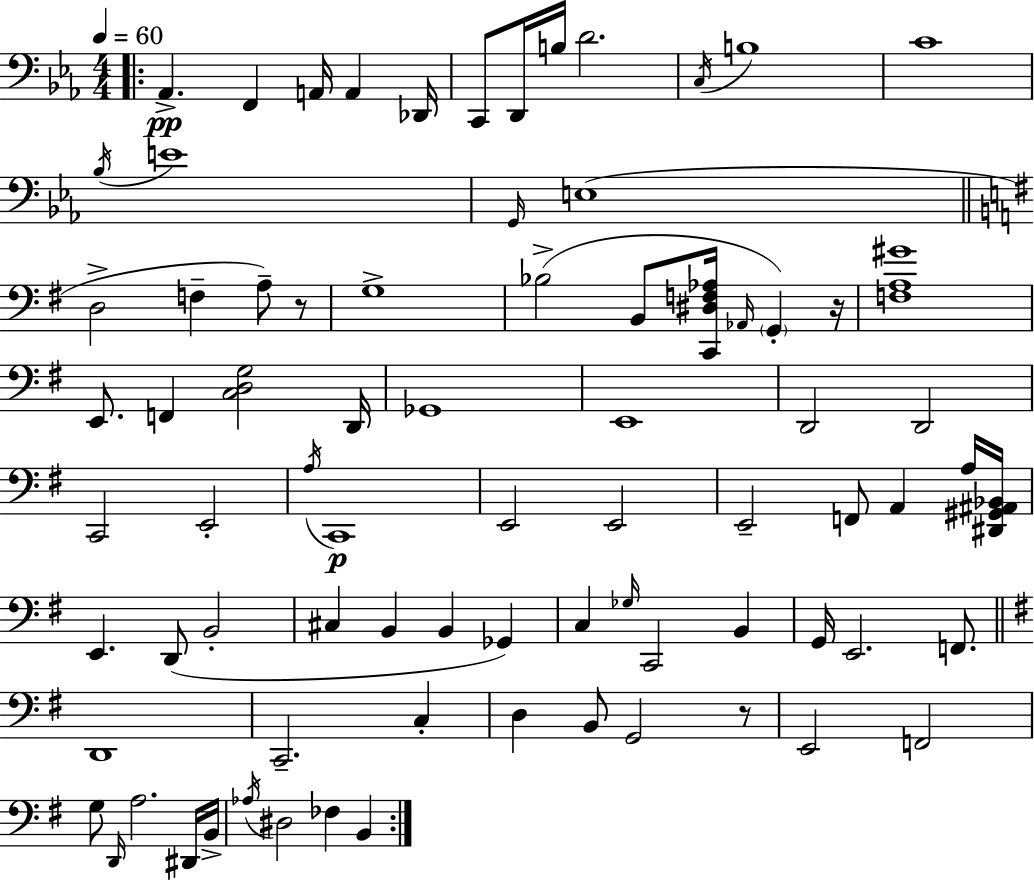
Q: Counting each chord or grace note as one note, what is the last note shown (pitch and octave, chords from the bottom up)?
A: B2